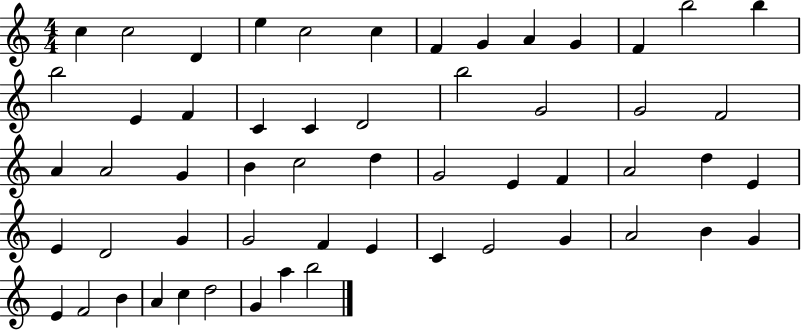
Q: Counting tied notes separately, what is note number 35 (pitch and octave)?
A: E4